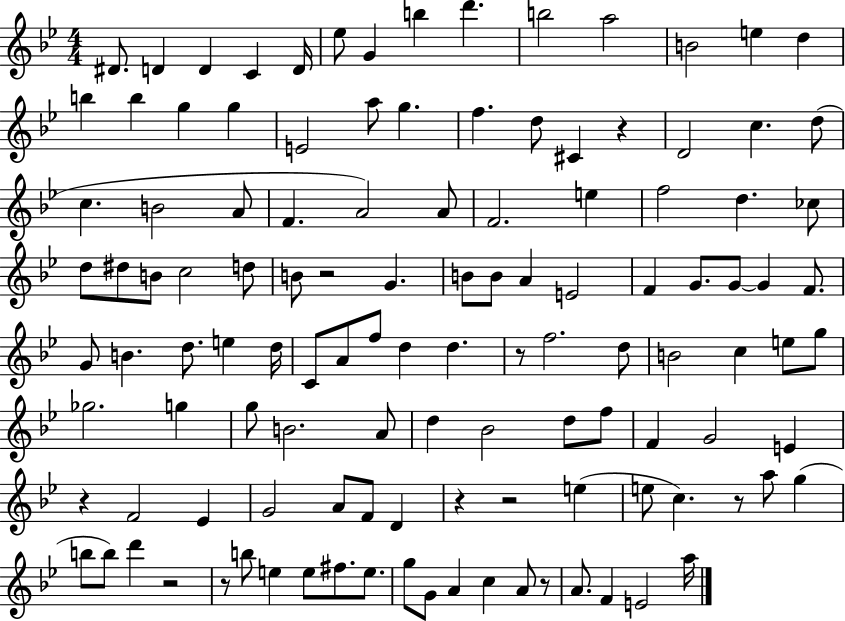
X:1
T:
M:4/4
L:1/8
K:Bb
^D3/2 =D2 =D2 C2 =D/2 | e G2 =b2 d'3 | =b4 a4 | =B4 =e2 d2 |
=b2 =b2 g2 g2 | =E4 a g3 | f3 d ^C2 z2 | D4 c3 (d |
c3 =B4 A | F3 A4) A | F6 =e2 | f4 d3 _c |
d ^d =B c4 =d | =B z4 G3 | =B =B A2 =E4 | F2 G3/2 G- G2 F3/2 |
G =B3 d3/2 =e2 d/2 | C A f d2 d3 | z f6 d | =B4 c2 =e g |
_g6 =g2 | g =B6 A | d2 B4 d f | F2 G4 =E2 |
z2 F4 E2 | G4 A F D2 | z2 z4 (=e2 | =e c3) z a (g2 |
=b =b) d'2 z4 | z =b =e2 =e ^f3/2 =e3/2 | g G A2 c2 A z | A3/2 F2 =E4 a/2 |]